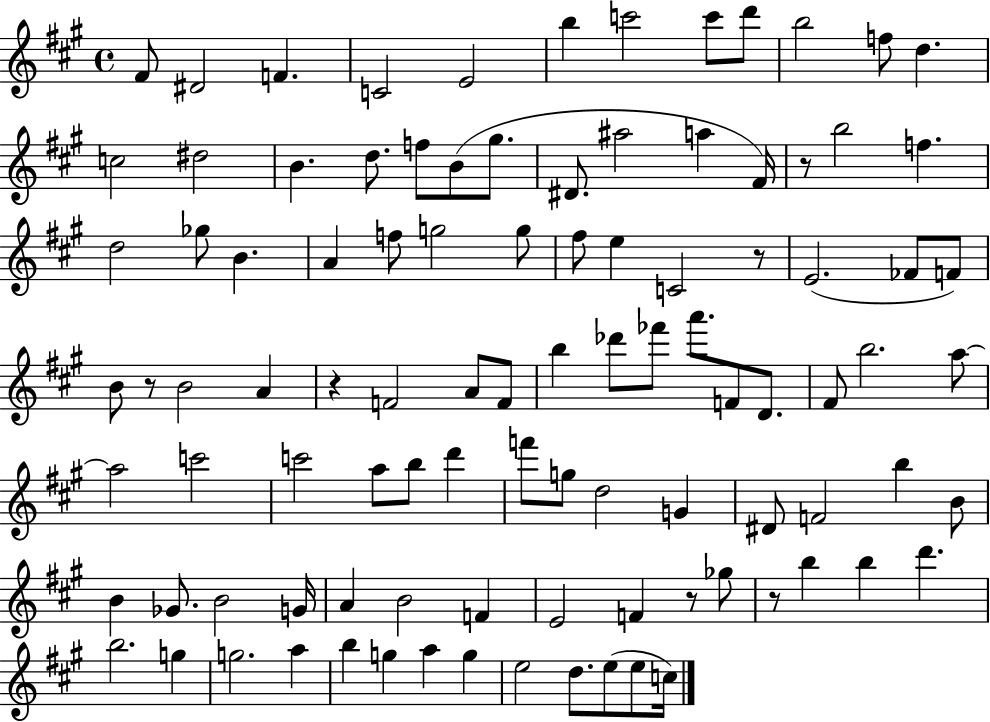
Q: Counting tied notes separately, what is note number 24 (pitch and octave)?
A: B5